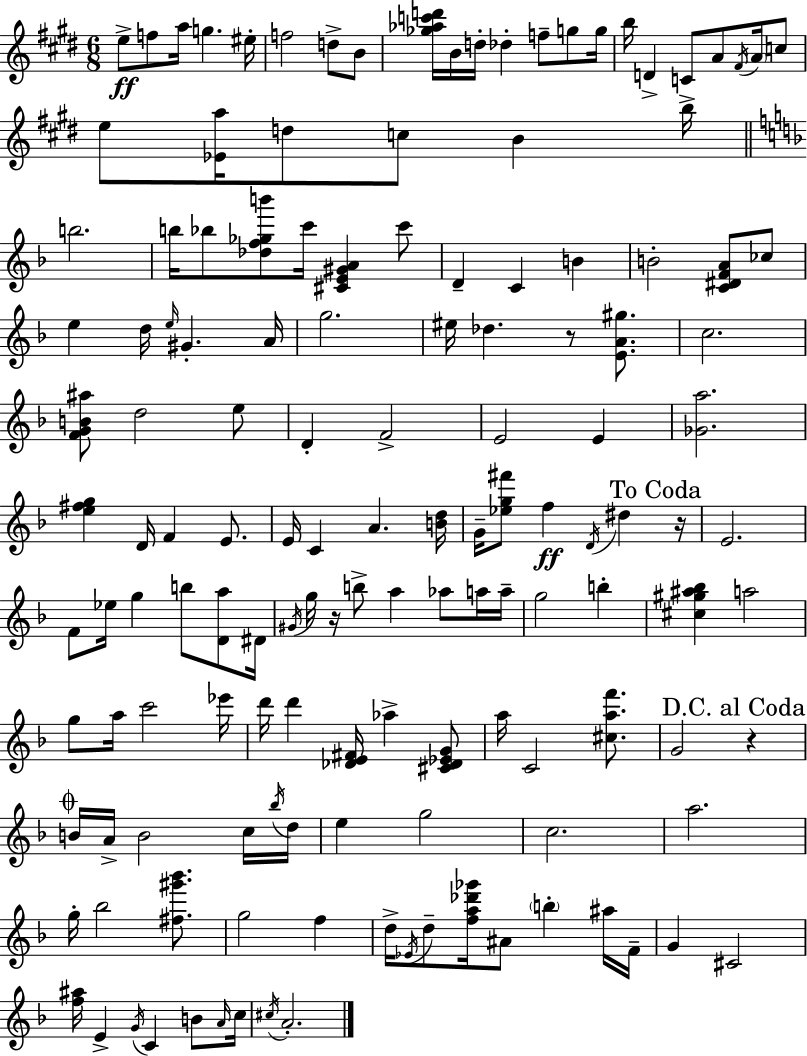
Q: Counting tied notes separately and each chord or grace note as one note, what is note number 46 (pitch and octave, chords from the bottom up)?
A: A4